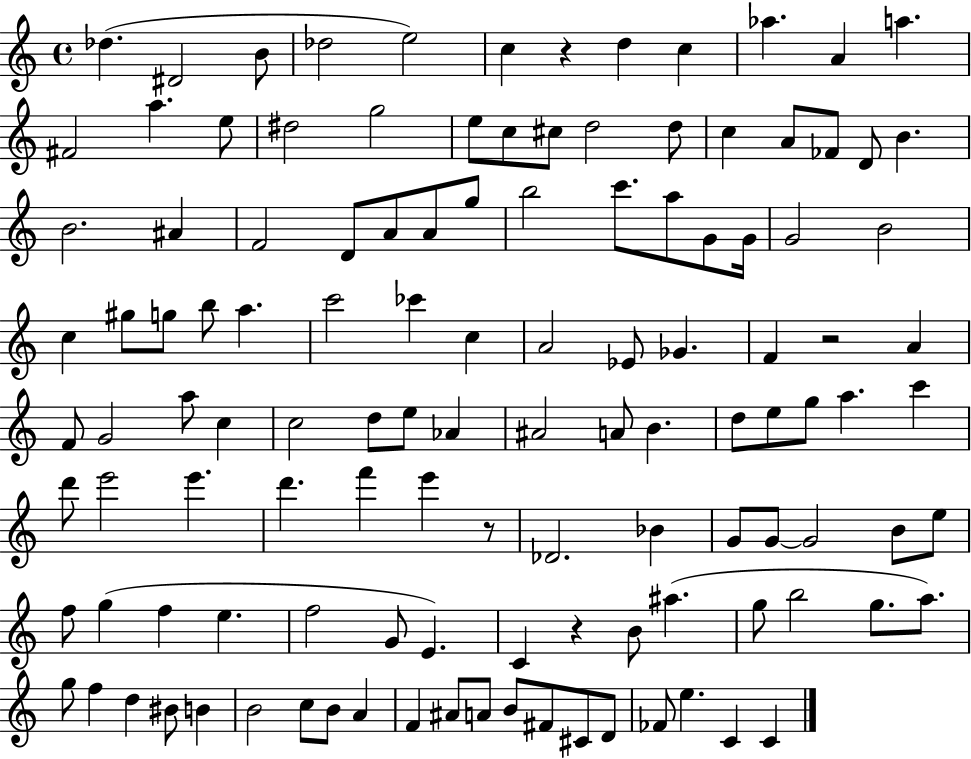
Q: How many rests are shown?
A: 4